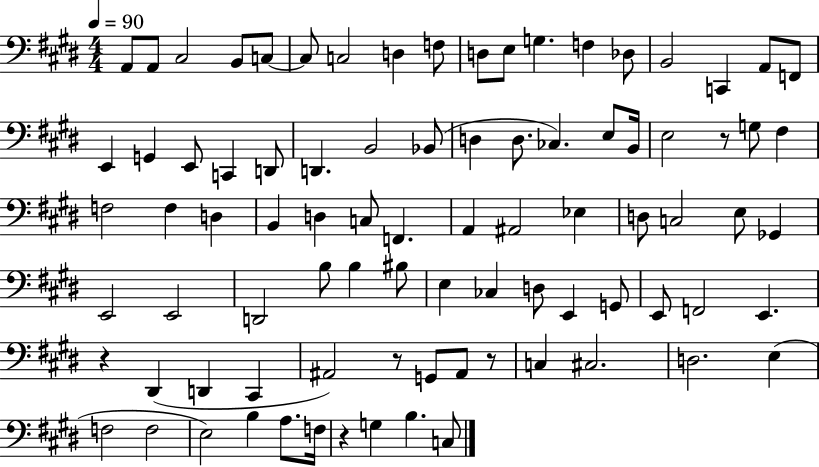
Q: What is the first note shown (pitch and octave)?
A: A2